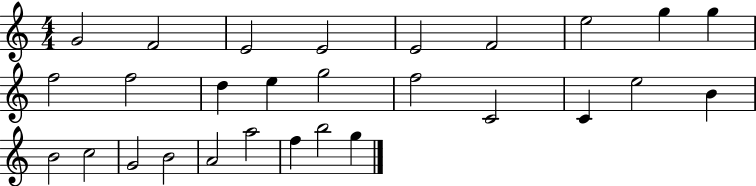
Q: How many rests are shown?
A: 0